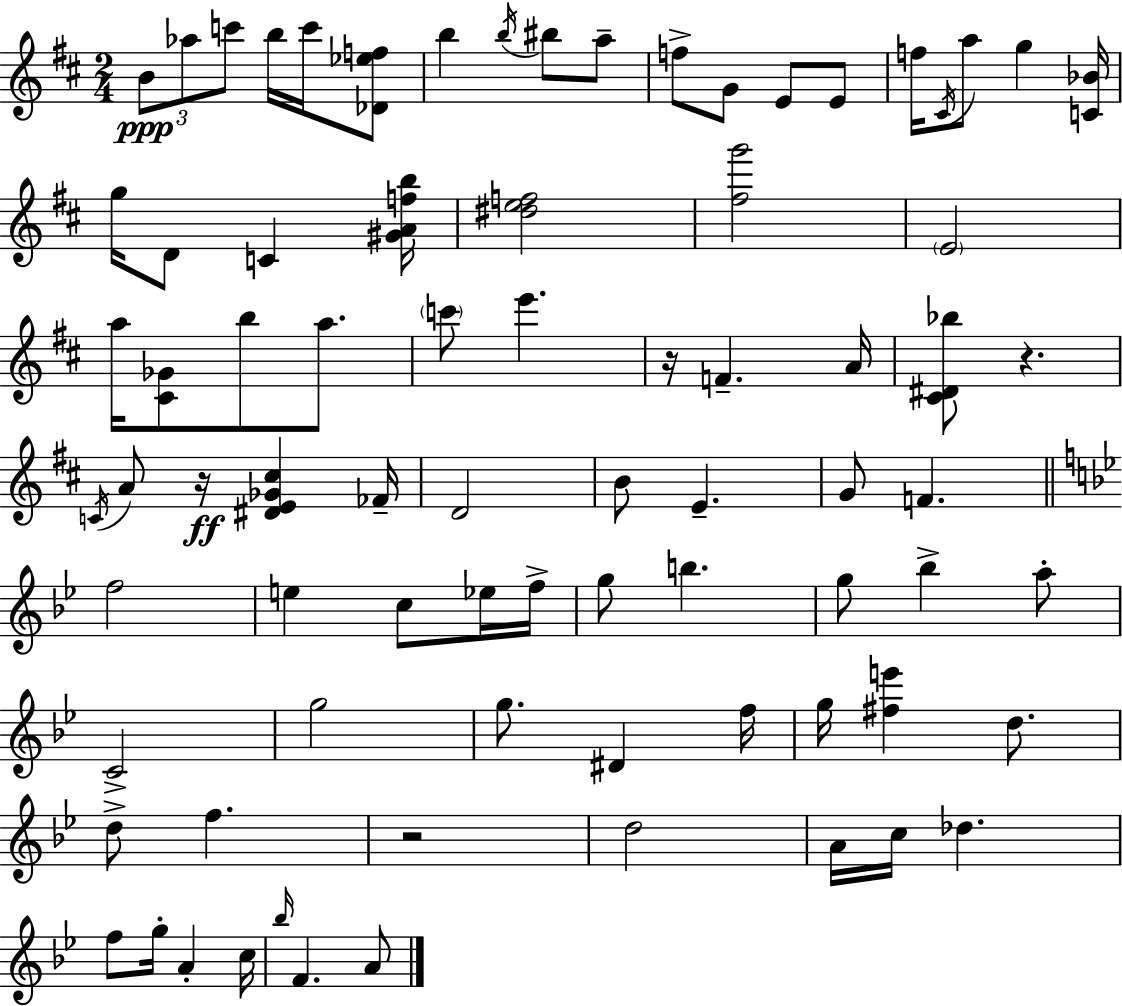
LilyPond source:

{
  \clef treble
  \numericTimeSignature
  \time 2/4
  \key d \major
  \tuplet 3/2 { b'8\ppp aes''8 c'''8 } b''16 c'''16 <des' ees'' f''>8 | b''4 \acciaccatura { b''16 } bis''8 a''8-- | f''8-> g'8 e'8 e'8 | f''16 \acciaccatura { cis'16 } a''8 g''4 <c' bes'>16 | \break g''16 d'8 c'4 <gis' a' f'' b''>16 | <dis'' e'' f''>2 | <fis'' g'''>2 | \parenthesize e'2 | \break a''16 <cis' ges'>8 b''8 a''8. | \parenthesize c'''8 e'''4. | r16 f'4.-- a'16 | <cis' dis' bes''>8 r4. | \break \acciaccatura { c'16 } a'8 r16\ff <dis' e' ges' cis''>4 fes'16-- | d'2 | b'8 e'4.-- | g'8 f'4. | \break \bar "||" \break \key bes \major f''2 | e''4 c''8 ees''16 f''16-> | g''8 b''4. | g''8 bes''4-> a''8-. | \break c'2-> | g''2 | g''8. dis'4 f''16 | g''16 <fis'' e'''>4 d''8. | \break d''8-> f''4. | r2 | d''2 | a'16 c''16 des''4. | \break f''8 g''16-. a'4-. c''16 | \grace { bes''16 } f'4. a'8 | \bar "|."
}